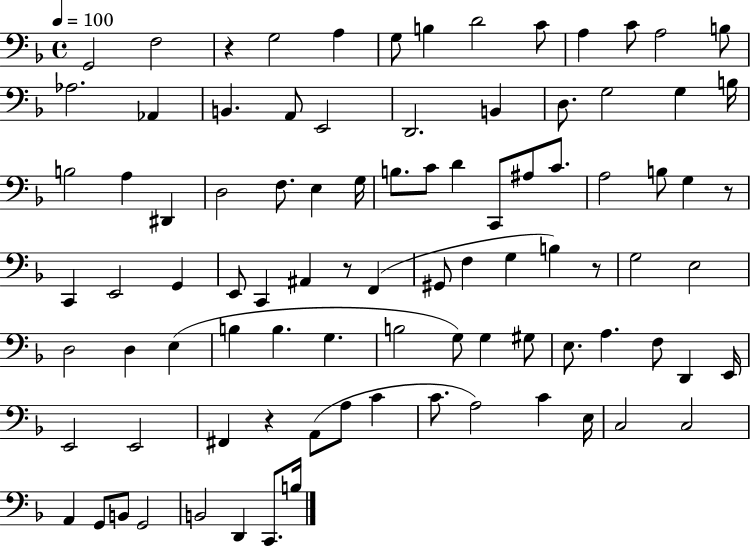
{
  \clef bass
  \time 4/4
  \defaultTimeSignature
  \key f \major
  \tempo 4 = 100
  g,2 f2 | r4 g2 a4 | g8 b4 d'2 c'8 | a4 c'8 a2 b8 | \break aes2. aes,4 | b,4. a,8 e,2 | d,2. b,4 | d8. g2 g4 b16 | \break b2 a4 dis,4 | d2 f8. e4 g16 | b8. c'8 d'4 c,8 ais8 c'8. | a2 b8 g4 r8 | \break c,4 e,2 g,4 | e,8 c,4 ais,4 r8 f,4( | gis,8 f4 g4 b4) r8 | g2 e2 | \break d2 d4 e4( | b4 b4. g4. | b2 g8) g4 gis8 | e8. a4. f8 d,4 e,16 | \break e,2 e,2 | fis,4 r4 a,8( a8 c'4 | c'8. a2) c'4 e16 | c2 c2 | \break a,4 g,8 b,8 g,2 | b,2 d,4 c,8. b16 | \bar "|."
}